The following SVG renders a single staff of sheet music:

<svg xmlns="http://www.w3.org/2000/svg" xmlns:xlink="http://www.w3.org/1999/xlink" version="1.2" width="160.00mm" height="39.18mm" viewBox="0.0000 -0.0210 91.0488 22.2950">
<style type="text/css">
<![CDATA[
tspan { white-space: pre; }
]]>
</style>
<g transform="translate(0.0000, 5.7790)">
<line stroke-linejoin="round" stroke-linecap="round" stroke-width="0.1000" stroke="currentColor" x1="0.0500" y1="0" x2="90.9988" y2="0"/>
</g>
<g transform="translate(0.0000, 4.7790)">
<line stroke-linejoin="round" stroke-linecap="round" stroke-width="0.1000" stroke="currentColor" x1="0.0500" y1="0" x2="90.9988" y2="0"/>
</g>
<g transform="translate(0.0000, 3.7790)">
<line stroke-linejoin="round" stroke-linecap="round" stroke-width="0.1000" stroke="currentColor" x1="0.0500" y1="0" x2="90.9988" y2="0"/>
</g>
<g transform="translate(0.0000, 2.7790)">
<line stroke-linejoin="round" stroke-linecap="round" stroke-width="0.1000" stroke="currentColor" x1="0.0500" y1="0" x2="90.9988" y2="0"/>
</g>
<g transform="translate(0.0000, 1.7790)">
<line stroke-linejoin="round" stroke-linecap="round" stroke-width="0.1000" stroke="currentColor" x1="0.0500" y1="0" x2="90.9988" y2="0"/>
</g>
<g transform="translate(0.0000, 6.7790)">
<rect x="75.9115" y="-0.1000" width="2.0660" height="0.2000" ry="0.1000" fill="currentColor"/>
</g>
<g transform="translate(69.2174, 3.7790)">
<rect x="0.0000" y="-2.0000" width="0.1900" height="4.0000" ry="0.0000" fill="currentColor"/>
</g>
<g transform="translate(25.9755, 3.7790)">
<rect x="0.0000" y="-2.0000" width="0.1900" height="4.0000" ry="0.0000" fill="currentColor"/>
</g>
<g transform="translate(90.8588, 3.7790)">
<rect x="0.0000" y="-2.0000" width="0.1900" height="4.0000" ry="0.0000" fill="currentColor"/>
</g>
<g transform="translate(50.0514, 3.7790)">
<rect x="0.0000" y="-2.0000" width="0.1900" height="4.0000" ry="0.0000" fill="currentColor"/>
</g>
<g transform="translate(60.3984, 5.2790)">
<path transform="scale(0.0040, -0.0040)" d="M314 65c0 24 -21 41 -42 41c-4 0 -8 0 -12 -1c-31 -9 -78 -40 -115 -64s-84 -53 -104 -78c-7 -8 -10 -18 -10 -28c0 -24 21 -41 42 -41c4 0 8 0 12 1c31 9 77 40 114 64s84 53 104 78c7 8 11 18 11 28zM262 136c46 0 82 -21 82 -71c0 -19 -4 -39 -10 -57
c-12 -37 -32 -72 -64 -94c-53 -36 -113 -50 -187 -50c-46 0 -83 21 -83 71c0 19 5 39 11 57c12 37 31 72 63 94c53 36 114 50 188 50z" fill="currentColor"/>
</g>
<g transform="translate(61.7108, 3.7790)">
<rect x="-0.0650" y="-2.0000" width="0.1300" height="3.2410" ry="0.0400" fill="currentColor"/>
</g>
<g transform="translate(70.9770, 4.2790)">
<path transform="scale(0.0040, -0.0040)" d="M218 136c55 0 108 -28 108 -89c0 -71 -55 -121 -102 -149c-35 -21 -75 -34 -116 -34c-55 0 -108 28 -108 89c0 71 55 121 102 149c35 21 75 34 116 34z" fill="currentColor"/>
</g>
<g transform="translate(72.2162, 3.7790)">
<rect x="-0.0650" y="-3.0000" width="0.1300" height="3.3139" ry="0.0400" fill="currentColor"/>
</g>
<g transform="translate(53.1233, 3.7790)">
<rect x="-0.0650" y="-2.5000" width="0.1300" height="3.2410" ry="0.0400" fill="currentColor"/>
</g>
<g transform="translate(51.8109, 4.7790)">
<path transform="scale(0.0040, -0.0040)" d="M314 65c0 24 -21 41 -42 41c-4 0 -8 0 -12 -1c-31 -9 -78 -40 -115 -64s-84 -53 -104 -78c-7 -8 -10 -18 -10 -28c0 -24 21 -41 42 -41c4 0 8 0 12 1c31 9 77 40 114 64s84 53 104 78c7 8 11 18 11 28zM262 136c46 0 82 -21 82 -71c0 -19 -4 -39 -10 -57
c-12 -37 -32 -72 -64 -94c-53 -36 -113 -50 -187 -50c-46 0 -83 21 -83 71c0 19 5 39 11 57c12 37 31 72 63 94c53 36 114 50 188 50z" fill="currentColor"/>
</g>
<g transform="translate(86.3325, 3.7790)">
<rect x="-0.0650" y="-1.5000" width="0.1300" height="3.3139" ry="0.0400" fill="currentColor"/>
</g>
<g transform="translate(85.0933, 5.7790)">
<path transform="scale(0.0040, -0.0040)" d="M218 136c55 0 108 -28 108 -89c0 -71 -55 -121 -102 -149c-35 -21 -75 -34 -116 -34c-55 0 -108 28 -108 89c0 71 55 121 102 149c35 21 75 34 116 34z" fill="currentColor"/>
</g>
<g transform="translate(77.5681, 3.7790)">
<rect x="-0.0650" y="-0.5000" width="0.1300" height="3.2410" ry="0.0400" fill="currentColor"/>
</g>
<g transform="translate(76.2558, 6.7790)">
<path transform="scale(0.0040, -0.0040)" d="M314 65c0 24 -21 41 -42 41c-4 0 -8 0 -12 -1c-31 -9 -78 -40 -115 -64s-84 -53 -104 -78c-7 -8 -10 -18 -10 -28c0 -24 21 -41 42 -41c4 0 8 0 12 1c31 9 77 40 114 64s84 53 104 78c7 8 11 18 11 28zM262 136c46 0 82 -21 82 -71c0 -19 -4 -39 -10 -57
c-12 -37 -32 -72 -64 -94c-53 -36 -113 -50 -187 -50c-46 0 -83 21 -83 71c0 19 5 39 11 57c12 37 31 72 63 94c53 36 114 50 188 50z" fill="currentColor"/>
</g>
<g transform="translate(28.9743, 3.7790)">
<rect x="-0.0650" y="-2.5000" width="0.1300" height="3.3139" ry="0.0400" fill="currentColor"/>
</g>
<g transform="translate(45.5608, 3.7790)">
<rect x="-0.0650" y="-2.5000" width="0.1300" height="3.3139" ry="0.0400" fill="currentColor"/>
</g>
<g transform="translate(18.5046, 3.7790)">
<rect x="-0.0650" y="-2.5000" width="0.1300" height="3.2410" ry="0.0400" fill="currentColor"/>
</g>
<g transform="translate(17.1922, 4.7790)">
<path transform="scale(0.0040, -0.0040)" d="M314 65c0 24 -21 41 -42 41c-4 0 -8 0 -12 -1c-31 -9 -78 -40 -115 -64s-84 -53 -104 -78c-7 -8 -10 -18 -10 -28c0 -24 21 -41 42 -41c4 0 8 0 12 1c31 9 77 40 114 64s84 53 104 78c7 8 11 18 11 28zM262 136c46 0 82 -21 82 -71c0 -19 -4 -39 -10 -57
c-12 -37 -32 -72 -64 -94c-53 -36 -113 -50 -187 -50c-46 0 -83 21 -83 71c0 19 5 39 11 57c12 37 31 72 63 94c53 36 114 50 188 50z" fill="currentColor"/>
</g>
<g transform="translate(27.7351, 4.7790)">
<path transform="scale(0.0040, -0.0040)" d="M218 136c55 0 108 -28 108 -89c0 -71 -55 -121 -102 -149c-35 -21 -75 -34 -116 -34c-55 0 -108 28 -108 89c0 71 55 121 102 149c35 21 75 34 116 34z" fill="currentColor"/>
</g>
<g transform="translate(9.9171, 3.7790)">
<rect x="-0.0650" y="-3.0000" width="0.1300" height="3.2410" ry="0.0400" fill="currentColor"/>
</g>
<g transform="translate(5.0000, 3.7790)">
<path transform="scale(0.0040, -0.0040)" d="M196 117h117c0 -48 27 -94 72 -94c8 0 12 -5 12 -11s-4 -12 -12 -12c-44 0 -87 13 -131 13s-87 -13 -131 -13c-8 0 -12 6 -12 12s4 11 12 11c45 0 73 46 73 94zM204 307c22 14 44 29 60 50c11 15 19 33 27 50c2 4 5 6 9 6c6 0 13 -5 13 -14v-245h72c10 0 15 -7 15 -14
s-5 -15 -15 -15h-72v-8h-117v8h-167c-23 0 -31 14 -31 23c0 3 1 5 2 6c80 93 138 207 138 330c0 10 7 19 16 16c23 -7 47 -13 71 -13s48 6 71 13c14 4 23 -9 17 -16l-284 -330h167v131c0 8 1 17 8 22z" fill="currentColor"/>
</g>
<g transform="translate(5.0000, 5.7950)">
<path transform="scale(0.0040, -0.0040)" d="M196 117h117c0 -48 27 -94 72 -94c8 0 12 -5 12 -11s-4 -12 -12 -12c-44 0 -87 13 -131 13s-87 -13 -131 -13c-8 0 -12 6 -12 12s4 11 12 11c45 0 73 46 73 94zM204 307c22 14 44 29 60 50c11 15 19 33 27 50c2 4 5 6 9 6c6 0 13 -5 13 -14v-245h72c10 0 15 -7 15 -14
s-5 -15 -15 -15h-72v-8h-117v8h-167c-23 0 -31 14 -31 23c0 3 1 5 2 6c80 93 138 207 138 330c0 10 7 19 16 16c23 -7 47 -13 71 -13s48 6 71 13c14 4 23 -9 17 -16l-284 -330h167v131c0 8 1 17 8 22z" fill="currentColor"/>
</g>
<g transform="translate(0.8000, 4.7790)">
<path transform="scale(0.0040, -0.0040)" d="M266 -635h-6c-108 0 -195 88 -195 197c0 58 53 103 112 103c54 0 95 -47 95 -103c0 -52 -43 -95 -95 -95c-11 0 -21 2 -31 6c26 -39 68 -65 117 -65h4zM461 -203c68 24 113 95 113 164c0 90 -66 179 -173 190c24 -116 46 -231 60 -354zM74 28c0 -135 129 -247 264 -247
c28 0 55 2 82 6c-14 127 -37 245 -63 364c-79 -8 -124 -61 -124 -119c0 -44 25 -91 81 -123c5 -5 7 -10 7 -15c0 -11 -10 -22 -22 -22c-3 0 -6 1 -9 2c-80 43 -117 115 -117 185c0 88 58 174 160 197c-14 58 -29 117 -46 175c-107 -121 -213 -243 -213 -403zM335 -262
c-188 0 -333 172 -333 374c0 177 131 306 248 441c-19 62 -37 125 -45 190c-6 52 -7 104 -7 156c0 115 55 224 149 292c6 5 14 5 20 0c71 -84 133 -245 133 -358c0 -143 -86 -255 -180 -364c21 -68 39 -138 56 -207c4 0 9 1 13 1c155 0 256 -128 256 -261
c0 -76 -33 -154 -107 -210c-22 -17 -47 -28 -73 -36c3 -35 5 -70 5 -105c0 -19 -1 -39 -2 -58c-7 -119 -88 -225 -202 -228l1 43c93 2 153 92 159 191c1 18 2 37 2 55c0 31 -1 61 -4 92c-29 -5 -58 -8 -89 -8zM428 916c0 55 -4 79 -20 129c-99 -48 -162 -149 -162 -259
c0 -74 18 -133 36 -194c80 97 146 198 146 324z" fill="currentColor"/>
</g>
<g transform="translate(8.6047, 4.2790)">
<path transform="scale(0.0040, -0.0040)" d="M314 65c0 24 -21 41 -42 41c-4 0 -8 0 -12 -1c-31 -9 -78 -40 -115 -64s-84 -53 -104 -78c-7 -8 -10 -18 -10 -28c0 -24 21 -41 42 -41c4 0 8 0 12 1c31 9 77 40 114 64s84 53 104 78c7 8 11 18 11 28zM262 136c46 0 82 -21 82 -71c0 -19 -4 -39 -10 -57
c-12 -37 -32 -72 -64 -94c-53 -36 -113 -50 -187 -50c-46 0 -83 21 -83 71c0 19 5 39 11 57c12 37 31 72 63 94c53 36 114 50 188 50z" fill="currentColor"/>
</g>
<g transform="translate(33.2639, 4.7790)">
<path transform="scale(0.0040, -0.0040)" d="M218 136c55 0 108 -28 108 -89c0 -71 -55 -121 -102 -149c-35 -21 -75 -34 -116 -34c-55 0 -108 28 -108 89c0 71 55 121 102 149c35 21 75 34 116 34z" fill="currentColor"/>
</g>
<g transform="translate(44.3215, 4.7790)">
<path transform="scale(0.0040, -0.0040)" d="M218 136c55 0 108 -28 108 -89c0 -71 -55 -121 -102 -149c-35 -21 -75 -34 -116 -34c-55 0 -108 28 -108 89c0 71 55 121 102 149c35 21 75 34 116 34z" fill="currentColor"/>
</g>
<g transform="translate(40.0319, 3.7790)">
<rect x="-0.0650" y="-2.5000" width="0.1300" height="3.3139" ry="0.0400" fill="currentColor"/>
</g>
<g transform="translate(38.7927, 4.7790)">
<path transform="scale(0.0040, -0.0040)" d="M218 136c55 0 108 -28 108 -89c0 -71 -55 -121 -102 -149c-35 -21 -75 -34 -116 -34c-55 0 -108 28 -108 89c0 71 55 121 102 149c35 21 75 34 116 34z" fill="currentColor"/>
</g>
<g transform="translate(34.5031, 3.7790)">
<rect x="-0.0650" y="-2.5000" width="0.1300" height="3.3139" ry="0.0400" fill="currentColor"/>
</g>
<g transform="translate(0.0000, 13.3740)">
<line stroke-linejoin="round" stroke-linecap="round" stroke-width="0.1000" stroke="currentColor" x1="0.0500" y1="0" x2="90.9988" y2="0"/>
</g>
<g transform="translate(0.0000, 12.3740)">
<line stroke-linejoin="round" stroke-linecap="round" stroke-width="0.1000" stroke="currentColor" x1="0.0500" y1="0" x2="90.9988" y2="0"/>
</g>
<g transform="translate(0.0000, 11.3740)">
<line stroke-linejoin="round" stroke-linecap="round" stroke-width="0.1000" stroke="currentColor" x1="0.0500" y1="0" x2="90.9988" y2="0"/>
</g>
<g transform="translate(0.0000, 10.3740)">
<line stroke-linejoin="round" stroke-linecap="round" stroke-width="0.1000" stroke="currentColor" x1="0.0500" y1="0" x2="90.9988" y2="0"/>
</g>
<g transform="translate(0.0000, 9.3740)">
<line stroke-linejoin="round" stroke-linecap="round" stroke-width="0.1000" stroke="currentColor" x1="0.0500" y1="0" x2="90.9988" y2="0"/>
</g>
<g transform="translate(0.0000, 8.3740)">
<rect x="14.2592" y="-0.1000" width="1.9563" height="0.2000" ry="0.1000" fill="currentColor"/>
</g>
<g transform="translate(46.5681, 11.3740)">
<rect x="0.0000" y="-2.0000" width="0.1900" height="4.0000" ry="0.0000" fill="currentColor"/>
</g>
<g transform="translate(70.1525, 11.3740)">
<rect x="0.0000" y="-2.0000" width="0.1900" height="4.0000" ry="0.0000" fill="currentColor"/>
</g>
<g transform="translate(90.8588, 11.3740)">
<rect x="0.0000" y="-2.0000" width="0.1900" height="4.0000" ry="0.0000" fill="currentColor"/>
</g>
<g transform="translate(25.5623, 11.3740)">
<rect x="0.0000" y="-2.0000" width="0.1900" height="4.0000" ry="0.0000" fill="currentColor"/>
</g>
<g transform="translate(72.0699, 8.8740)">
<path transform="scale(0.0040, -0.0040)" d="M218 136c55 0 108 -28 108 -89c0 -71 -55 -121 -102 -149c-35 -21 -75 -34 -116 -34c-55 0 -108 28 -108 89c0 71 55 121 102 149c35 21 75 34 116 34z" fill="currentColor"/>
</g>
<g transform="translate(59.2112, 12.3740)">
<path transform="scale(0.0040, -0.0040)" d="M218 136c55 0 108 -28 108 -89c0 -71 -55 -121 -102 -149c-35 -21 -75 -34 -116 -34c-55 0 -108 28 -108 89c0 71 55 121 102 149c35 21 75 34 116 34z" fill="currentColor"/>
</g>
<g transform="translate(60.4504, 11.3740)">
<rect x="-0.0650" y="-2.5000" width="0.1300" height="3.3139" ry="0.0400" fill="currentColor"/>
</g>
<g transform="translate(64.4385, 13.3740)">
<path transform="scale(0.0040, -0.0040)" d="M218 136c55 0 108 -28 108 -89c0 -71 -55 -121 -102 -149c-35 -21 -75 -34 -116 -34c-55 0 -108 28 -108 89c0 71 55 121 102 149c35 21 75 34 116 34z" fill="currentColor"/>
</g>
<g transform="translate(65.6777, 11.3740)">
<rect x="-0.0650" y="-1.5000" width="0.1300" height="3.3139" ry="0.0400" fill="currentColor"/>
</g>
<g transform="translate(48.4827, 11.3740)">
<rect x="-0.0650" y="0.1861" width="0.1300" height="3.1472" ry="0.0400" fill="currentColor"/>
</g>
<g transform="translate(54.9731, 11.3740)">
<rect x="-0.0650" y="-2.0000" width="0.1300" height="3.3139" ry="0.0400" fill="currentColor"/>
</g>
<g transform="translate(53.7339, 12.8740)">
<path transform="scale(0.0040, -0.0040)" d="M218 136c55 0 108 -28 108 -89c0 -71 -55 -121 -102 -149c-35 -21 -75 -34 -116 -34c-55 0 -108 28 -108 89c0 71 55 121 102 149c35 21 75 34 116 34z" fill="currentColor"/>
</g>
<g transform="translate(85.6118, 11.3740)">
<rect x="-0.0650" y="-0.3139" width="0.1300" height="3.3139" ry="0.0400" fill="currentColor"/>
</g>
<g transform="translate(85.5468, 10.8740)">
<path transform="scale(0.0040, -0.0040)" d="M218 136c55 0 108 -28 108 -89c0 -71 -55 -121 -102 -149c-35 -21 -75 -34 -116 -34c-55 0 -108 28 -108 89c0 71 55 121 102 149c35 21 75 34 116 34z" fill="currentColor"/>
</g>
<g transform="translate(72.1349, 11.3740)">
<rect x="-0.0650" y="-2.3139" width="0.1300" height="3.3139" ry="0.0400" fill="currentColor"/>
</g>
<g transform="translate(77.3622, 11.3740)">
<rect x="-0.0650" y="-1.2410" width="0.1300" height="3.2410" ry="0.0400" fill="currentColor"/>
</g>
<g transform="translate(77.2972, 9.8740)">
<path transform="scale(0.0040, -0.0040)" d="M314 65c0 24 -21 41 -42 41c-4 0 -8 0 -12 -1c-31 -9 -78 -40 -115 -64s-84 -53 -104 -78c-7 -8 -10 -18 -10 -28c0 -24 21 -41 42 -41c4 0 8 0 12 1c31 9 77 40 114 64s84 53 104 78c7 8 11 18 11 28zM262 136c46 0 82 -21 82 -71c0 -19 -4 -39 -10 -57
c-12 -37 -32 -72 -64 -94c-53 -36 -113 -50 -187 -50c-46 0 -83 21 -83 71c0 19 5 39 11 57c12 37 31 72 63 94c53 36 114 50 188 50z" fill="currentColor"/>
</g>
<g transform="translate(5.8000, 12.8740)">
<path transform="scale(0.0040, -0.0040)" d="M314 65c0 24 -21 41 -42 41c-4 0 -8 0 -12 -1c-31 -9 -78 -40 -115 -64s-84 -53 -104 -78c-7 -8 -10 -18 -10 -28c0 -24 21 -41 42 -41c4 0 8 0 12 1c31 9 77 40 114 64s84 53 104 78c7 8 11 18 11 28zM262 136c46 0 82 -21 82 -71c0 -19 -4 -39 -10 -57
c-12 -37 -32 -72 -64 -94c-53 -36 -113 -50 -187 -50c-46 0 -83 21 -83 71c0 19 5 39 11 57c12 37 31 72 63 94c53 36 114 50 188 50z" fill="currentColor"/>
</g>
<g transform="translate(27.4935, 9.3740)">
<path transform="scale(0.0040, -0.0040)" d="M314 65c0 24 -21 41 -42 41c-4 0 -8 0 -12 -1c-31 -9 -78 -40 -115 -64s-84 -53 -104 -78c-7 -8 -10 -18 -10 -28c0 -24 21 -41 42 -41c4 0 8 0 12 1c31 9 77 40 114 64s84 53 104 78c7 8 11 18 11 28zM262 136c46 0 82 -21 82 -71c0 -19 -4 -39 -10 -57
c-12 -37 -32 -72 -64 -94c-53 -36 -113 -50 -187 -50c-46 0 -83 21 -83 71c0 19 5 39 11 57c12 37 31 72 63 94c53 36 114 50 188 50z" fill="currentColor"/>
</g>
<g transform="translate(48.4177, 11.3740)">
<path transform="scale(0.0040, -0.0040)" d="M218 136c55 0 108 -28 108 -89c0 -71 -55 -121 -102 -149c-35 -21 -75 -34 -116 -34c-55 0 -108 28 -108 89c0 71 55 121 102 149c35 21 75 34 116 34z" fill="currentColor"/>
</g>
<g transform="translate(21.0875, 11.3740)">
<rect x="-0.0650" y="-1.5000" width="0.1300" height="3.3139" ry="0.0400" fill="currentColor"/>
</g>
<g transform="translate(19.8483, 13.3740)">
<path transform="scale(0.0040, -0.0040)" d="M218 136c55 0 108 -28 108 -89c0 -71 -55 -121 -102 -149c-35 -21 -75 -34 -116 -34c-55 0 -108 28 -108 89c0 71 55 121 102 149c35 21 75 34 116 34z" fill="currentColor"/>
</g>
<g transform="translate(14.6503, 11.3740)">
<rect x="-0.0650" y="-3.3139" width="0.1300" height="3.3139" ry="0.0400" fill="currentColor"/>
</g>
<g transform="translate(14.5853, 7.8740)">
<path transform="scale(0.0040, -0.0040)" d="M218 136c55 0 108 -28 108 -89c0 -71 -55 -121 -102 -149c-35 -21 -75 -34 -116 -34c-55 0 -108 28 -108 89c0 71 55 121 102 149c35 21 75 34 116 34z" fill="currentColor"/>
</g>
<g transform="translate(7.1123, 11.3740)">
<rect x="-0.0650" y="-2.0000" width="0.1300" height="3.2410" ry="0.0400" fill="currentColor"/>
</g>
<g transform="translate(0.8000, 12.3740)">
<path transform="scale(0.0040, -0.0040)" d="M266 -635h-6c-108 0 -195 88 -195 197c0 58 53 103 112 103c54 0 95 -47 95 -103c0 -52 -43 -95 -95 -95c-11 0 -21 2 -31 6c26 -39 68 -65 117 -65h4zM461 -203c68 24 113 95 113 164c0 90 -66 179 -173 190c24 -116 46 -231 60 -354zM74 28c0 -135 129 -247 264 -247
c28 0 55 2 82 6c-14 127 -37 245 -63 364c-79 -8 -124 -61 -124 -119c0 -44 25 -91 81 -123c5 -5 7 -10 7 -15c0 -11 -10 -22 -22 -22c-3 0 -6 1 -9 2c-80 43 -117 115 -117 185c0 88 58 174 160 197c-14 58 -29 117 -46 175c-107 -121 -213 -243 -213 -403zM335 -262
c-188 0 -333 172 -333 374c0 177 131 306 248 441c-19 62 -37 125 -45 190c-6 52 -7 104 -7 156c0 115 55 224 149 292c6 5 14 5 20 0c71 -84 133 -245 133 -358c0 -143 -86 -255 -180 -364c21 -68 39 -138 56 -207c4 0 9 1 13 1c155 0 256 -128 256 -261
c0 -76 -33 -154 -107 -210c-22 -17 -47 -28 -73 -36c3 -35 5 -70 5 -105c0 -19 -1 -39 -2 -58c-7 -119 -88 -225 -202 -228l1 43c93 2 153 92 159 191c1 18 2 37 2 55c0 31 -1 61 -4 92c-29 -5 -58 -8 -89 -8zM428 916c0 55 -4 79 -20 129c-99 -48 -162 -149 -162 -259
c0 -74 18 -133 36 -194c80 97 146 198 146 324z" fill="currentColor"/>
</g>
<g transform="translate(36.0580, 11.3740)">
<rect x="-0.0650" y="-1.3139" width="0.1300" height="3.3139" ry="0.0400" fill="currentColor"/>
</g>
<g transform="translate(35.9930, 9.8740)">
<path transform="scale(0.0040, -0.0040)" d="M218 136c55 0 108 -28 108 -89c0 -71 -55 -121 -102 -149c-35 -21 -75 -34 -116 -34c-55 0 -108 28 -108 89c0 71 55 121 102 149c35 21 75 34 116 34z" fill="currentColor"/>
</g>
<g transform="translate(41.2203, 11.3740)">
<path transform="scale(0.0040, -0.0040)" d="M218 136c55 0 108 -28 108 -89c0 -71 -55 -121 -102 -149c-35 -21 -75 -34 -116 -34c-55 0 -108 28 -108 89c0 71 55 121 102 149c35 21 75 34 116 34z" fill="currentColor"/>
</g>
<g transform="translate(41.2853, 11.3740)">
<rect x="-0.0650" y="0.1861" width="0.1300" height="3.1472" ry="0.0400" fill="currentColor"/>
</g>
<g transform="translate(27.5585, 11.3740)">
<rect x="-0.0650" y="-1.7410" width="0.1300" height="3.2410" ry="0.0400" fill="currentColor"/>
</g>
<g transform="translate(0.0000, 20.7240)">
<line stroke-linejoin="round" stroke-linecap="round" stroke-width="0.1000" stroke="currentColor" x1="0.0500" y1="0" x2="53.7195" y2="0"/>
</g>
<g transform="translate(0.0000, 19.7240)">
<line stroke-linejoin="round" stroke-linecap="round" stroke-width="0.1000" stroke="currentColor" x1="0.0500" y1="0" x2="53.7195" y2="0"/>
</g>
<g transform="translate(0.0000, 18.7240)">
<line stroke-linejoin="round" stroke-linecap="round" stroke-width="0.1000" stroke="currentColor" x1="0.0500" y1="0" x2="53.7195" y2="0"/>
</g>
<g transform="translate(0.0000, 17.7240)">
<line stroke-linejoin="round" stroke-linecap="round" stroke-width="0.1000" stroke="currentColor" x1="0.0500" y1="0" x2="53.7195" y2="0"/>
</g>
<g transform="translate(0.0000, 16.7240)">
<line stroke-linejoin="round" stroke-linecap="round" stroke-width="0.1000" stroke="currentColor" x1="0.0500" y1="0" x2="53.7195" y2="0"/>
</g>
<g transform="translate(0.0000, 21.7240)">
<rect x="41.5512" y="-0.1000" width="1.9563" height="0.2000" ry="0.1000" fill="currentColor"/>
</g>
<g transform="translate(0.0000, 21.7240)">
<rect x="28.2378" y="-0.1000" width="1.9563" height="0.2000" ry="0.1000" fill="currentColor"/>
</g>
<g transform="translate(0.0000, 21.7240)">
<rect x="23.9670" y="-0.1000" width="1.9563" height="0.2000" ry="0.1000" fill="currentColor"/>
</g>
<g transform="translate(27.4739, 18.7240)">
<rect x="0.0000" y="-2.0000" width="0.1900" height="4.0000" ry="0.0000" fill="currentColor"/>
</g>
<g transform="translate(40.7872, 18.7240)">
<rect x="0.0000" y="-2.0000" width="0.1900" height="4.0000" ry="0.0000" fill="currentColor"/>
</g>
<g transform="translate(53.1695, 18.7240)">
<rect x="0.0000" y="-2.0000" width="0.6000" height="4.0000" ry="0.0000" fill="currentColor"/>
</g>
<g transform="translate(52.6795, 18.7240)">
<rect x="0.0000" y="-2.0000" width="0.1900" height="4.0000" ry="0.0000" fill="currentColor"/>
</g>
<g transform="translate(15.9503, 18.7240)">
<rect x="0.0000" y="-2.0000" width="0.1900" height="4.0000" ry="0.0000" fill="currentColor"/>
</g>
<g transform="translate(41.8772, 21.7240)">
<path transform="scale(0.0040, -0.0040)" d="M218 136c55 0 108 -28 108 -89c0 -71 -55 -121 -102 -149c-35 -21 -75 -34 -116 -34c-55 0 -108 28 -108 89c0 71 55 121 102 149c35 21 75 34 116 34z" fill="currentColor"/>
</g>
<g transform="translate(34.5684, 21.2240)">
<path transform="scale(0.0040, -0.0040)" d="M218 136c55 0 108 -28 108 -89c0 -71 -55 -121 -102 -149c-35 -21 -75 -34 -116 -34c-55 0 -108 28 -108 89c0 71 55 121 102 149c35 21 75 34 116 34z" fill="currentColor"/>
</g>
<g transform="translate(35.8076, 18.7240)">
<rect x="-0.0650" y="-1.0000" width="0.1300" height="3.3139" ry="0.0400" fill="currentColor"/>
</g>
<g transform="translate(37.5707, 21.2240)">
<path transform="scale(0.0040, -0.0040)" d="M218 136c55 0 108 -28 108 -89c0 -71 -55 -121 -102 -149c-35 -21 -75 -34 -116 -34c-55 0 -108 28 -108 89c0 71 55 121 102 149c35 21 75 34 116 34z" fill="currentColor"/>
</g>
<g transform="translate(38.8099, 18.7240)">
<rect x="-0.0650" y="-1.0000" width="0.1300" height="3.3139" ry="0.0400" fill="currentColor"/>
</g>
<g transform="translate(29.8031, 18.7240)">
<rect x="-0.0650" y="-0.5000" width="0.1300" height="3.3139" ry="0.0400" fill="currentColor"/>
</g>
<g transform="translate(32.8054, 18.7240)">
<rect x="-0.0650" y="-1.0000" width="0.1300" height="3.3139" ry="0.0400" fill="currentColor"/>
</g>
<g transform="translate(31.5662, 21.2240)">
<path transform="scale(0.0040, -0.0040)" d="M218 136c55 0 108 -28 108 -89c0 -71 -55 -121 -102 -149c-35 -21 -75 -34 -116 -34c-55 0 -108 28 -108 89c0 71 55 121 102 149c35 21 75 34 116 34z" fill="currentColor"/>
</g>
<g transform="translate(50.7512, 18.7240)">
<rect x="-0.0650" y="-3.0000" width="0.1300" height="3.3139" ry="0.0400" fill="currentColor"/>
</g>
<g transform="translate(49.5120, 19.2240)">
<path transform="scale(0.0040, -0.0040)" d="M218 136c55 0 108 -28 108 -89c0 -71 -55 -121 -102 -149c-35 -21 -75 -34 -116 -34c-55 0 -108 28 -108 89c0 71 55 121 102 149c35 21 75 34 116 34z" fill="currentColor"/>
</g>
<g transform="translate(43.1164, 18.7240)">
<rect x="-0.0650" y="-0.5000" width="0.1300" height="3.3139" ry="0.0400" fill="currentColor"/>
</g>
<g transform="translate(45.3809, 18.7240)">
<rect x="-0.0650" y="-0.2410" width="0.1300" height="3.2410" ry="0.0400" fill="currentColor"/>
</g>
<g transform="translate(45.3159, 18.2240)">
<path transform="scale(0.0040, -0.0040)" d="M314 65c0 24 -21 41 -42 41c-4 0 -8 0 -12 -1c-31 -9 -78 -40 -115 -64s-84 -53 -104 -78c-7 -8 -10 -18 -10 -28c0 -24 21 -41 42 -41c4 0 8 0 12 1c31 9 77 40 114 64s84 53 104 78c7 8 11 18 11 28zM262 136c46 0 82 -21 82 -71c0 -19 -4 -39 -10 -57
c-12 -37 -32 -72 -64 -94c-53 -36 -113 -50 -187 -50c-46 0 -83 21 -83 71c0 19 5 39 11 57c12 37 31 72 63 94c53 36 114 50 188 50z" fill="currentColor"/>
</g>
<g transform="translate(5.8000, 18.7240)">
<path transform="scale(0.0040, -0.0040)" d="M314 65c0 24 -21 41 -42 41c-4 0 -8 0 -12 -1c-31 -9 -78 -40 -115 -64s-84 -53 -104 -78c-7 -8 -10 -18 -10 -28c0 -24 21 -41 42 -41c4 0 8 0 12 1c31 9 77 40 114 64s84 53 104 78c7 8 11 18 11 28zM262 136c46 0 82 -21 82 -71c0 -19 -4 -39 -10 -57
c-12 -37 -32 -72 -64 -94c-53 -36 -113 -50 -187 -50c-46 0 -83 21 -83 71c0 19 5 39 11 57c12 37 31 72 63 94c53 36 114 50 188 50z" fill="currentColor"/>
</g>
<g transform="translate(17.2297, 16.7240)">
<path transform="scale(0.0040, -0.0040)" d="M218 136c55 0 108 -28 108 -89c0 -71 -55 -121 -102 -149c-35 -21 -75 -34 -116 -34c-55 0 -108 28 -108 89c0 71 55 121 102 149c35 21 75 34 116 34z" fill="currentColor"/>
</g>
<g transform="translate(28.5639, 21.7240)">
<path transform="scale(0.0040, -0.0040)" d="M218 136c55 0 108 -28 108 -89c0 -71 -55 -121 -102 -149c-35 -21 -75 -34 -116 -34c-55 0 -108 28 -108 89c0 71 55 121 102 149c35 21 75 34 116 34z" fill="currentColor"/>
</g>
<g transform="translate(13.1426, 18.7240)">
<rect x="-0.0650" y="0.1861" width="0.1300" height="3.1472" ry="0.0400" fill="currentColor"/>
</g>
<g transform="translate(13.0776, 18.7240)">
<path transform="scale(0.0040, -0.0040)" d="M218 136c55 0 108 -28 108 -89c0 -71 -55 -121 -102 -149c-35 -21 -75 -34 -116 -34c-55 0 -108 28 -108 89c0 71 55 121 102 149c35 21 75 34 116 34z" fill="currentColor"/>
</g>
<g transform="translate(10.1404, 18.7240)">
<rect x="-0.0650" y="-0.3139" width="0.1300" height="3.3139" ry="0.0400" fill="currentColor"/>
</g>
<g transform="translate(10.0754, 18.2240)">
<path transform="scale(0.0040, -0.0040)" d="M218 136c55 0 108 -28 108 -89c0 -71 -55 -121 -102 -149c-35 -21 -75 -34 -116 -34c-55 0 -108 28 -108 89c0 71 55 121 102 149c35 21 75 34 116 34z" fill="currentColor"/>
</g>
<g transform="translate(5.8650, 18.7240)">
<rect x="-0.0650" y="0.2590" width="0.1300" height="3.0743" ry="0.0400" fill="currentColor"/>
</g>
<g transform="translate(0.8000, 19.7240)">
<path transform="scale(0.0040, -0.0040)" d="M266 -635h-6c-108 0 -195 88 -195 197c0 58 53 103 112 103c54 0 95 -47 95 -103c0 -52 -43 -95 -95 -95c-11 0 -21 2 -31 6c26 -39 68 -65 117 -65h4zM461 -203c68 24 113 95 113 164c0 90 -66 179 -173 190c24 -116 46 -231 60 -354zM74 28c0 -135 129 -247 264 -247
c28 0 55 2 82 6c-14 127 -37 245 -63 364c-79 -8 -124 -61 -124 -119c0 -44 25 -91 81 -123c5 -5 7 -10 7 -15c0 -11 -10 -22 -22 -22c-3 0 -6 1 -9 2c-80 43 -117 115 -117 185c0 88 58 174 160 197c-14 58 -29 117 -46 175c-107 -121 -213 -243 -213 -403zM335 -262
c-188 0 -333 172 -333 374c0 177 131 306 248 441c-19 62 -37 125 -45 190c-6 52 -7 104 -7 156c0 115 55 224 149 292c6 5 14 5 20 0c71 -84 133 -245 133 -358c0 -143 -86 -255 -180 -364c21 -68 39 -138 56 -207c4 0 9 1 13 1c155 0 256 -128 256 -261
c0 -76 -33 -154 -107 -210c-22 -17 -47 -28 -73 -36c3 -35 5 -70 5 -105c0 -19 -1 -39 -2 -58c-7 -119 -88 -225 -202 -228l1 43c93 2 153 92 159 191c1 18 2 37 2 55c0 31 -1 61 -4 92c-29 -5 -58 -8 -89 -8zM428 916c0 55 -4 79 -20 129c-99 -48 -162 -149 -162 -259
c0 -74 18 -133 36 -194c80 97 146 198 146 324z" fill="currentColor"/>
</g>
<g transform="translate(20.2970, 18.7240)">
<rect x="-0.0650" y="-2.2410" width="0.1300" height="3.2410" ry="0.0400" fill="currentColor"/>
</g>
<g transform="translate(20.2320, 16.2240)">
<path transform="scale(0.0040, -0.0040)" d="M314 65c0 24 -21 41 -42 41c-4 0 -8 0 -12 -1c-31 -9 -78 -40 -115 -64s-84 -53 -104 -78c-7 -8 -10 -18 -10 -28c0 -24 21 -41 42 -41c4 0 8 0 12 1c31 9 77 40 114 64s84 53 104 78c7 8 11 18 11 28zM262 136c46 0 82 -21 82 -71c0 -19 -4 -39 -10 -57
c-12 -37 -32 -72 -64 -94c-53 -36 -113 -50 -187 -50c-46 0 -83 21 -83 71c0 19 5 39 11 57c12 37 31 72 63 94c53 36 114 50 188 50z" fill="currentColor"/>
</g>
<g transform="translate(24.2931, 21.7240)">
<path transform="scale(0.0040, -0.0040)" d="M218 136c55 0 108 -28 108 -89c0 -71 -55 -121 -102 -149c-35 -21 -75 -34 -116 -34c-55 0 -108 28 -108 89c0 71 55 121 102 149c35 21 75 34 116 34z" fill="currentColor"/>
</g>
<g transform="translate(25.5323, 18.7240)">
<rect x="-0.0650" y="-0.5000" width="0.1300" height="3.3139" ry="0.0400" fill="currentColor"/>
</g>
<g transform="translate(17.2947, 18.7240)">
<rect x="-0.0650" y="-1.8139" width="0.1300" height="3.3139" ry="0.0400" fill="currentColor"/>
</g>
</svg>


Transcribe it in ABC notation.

X:1
T:
M:4/4
L:1/8
K:C
A4 G4 | G2 G2 G2 G2 | G4 F4 | A2 C4 E2 |
F4 b2 E2 | f4 e2 B2 | B2 F2 G2 E2 | g2 e4 c2 |
B4 c2 B2 | f2 g4 C2 | C2 D2 D2 D2 | C2 c4 A2 |]